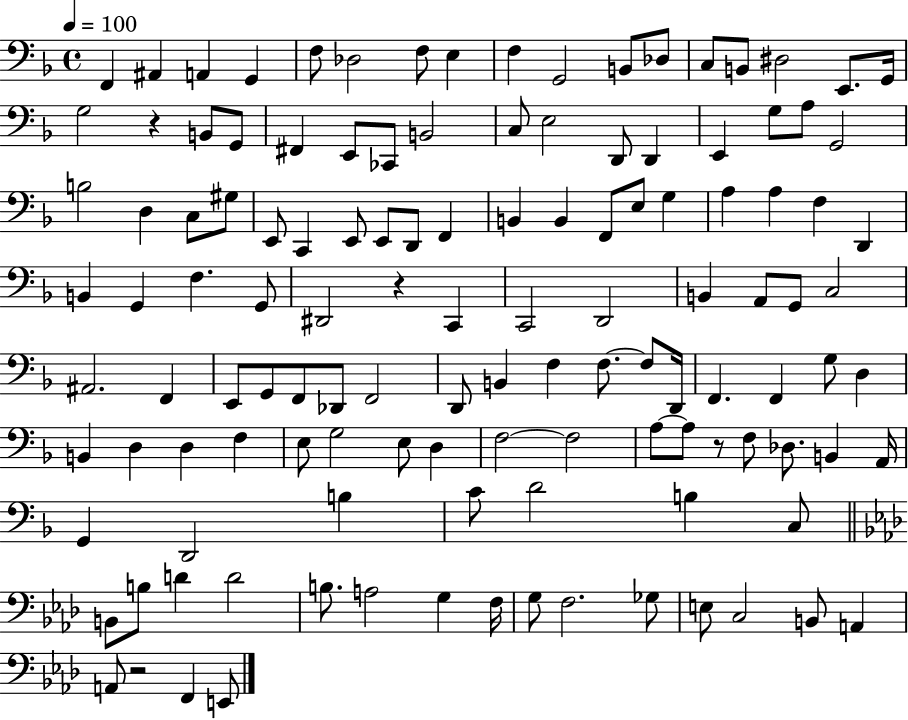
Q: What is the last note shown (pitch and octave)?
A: E2